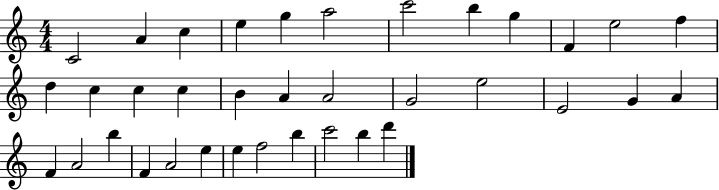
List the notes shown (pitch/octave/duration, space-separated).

C4/h A4/q C5/q E5/q G5/q A5/h C6/h B5/q G5/q F4/q E5/h F5/q D5/q C5/q C5/q C5/q B4/q A4/q A4/h G4/h E5/h E4/h G4/q A4/q F4/q A4/h B5/q F4/q A4/h E5/q E5/q F5/h B5/q C6/h B5/q D6/q